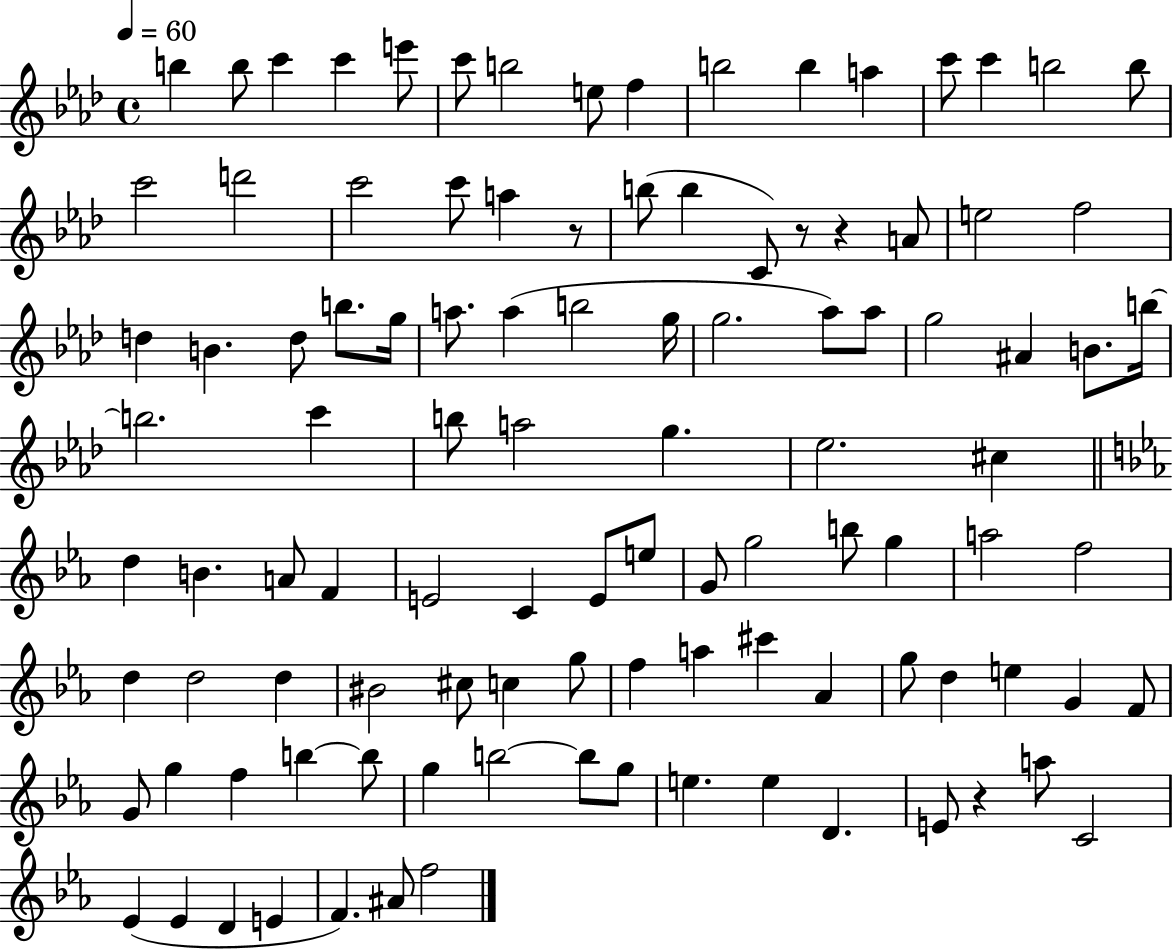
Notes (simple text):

B5/q B5/e C6/q C6/q E6/e C6/e B5/h E5/e F5/q B5/h B5/q A5/q C6/e C6/q B5/h B5/e C6/h D6/h C6/h C6/e A5/q R/e B5/e B5/q C4/e R/e R/q A4/e E5/h F5/h D5/q B4/q. D5/e B5/e. G5/s A5/e. A5/q B5/h G5/s G5/h. Ab5/e Ab5/e G5/h A#4/q B4/e. B5/s B5/h. C6/q B5/e A5/h G5/q. Eb5/h. C#5/q D5/q B4/q. A4/e F4/q E4/h C4/q E4/e E5/e G4/e G5/h B5/e G5/q A5/h F5/h D5/q D5/h D5/q B#4/h C#5/e C5/q G5/e F5/q A5/q C#6/q Ab4/q G5/e D5/q E5/q G4/q F4/e G4/e G5/q F5/q B5/q B5/e G5/q B5/h B5/e G5/e E5/q. E5/q D4/q. E4/e R/q A5/e C4/h Eb4/q Eb4/q D4/q E4/q F4/q. A#4/e F5/h